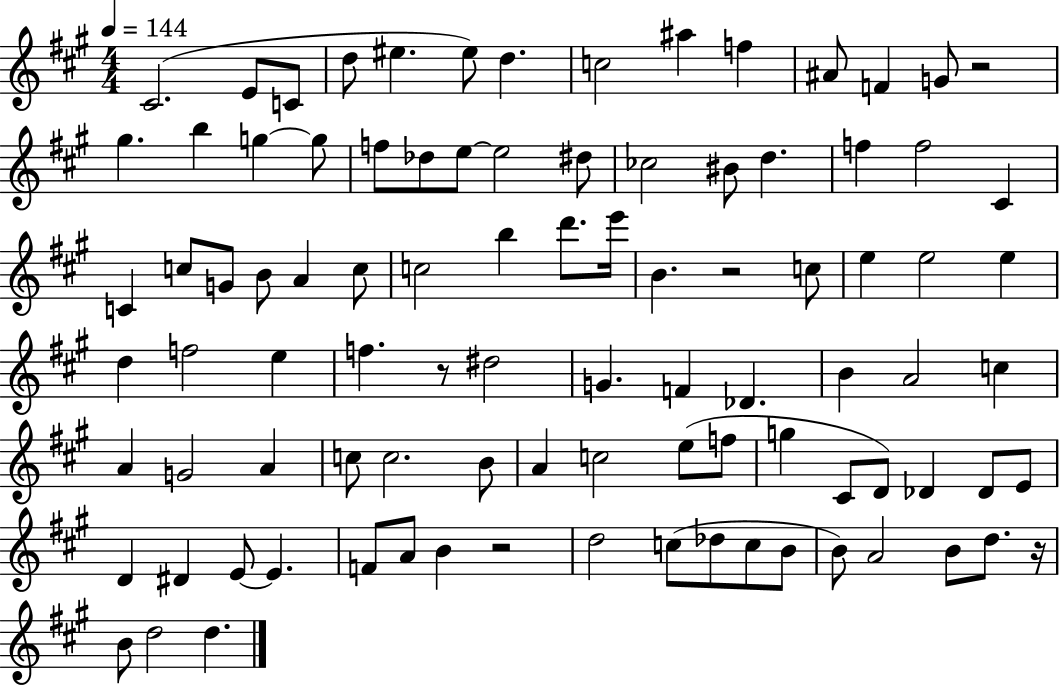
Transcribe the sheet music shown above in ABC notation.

X:1
T:
M:4/4
L:1/8
Q:1/4=144
K:A
(C6 E =C | d ^e3 ^e) d3 | =c4 ^a2 =f2 | ^A =F2 =G z4 |
g3 b2 =g2- =g | =f _d e- e4 ^d | _c4 ^B d3 | =f2 =f4 C2 |
=C2 =c =G B A2 =c | =c4 b2 d'3/2 e'/2 | B3 z4 =c | e2 e4 e2 |
d2 =f4 e2 | =f3 z ^d4 | =G3 =F2 _D3 | B2 A4 =c2 |
A2 =G4 A2 | =c =c6 B | A2 =c4 (e =f | =g2 C D) _D2 _D E |
D2 ^D2 E- E3 | =F A B2 z4 | d4 (=c _d =c B | B) A4 B d3/2 z/2 |
B d4 d3 |]